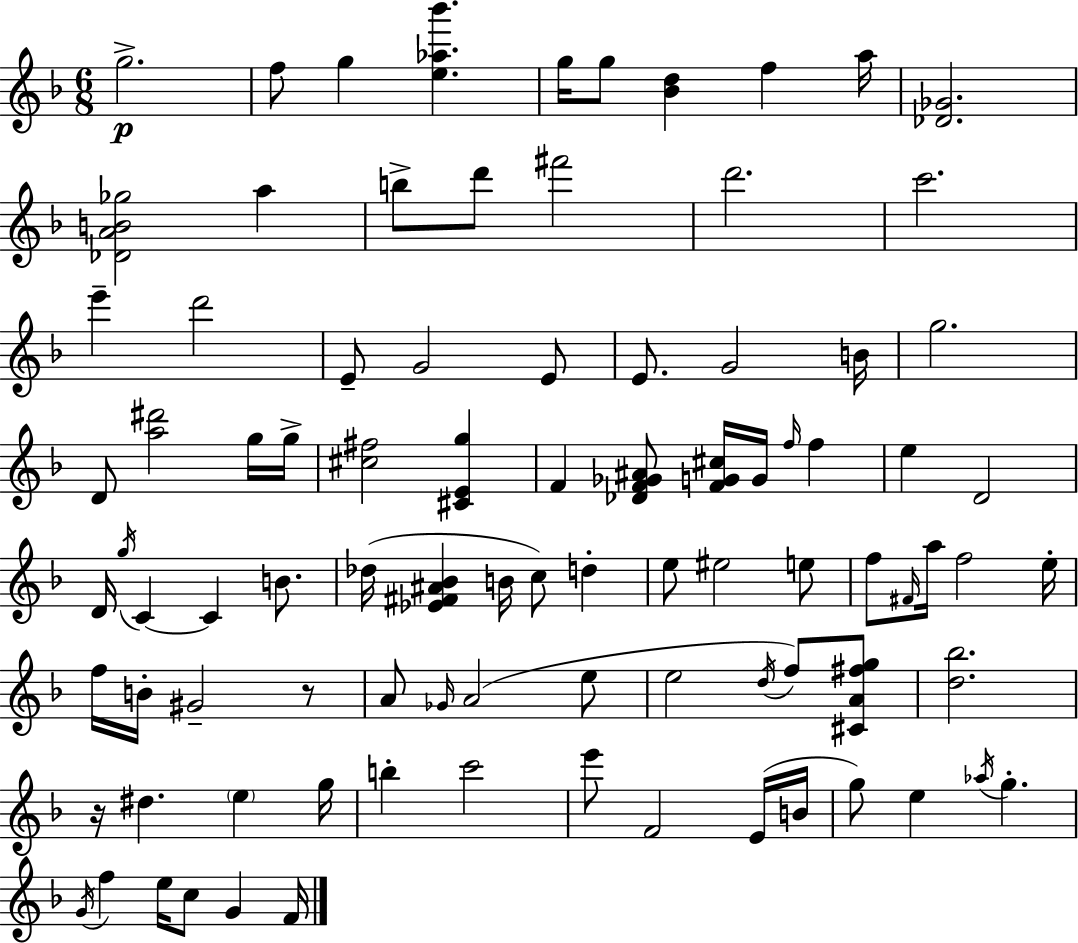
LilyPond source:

{
  \clef treble
  \numericTimeSignature
  \time 6/8
  \key d \minor
  g''2.->\p | f''8 g''4 <e'' aes'' bes'''>4. | g''16 g''8 <bes' d''>4 f''4 a''16 | <des' ges'>2. | \break <des' a' b' ges''>2 a''4 | b''8-> d'''8 fis'''2 | d'''2. | c'''2. | \break e'''4-- d'''2 | e'8-- g'2 e'8 | e'8. g'2 b'16 | g''2. | \break d'8 <a'' dis'''>2 g''16 g''16-> | <cis'' fis''>2 <cis' e' g''>4 | f'4 <des' f' ges' ais'>8 <f' g' cis''>16 g'16 \grace { f''16 } f''4 | e''4 d'2 | \break d'16 \acciaccatura { g''16 } c'4~ c'4 b'8. | des''16( <ees' fis' ais' bes'>4 b'16 c''8) d''4-. | e''8 eis''2 e''8 | f''8 \grace { fis'16 } a''16 f''2 e''16-. | \break f''16 b'16-. gis'2-- r8 | a'8 \grace { ges'16 }( a'2 e''8 | e''2 \acciaccatura { d''16 } f''8) <cis' a' fis'' g''>8 | <d'' bes''>2. | \break r16 dis''4. \parenthesize e''4 g''16 | b''4-. c'''2 | e'''8 f'2 e'16( b'16 | g''8) e''4 \acciaccatura { aes''16 } g''4.-. | \break \acciaccatura { g'16 } f''4 e''16 c''8 g'4 f'16 | \bar "|."
}